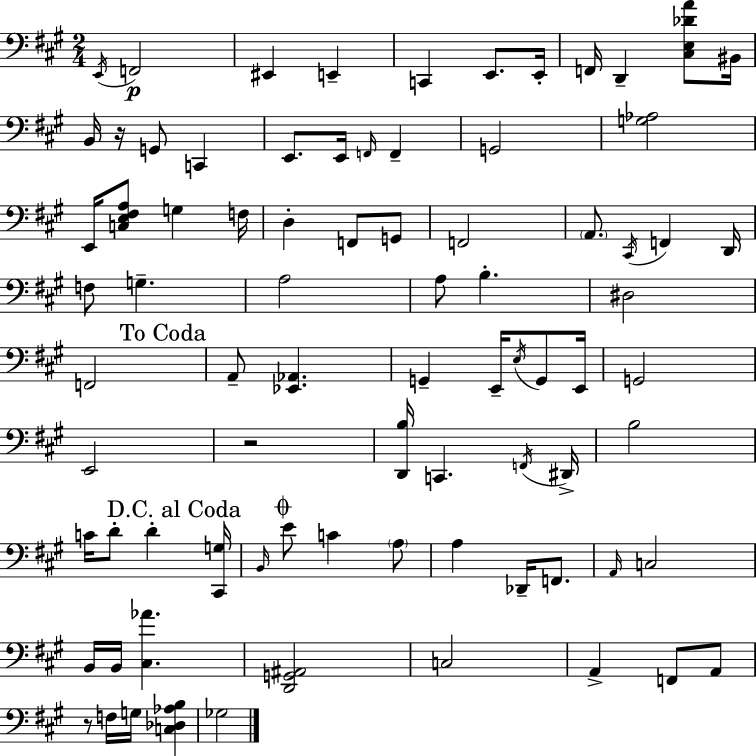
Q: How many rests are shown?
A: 3